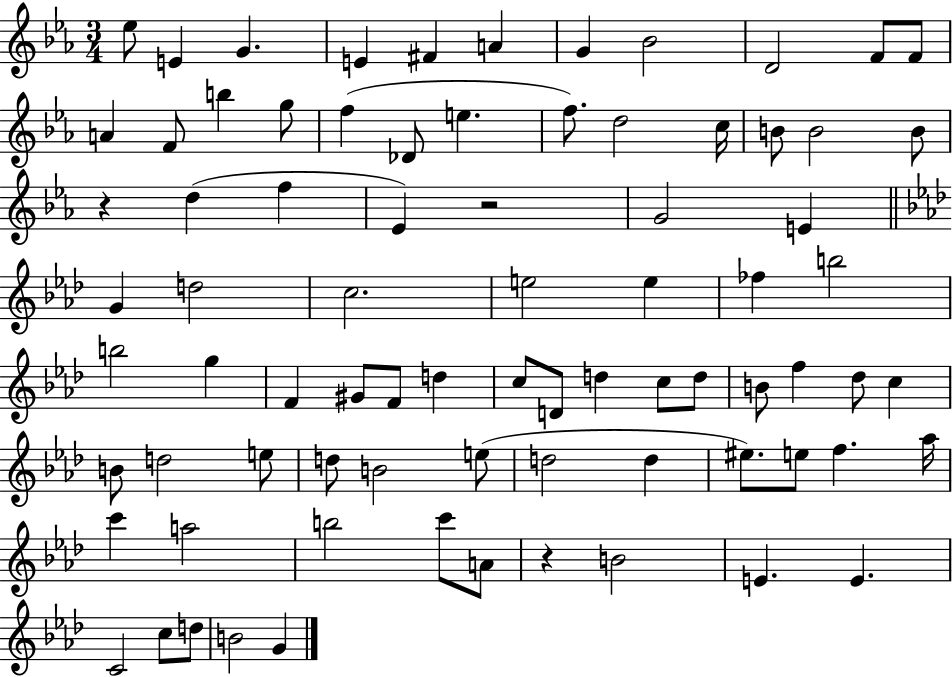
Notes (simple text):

Eb5/e E4/q G4/q. E4/q F#4/q A4/q G4/q Bb4/h D4/h F4/e F4/e A4/q F4/e B5/q G5/e F5/q Db4/e E5/q. F5/e. D5/h C5/s B4/e B4/h B4/e R/q D5/q F5/q Eb4/q R/h G4/h E4/q G4/q D5/h C5/h. E5/h E5/q Fb5/q B5/h B5/h G5/q F4/q G#4/e F4/e D5/q C5/e D4/e D5/q C5/e D5/e B4/e F5/q Db5/e C5/q B4/e D5/h E5/e D5/e B4/h E5/e D5/h D5/q E#5/e. E5/e F5/q. Ab5/s C6/q A5/h B5/h C6/e A4/e R/q B4/h E4/q. E4/q. C4/h C5/e D5/e B4/h G4/q